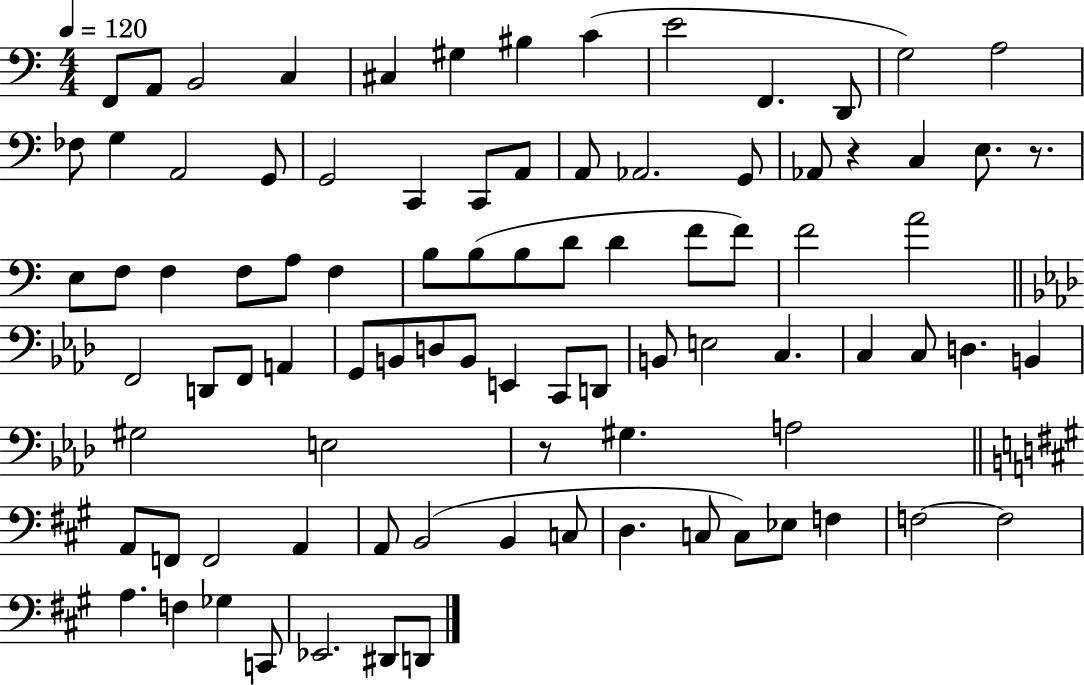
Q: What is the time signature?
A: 4/4